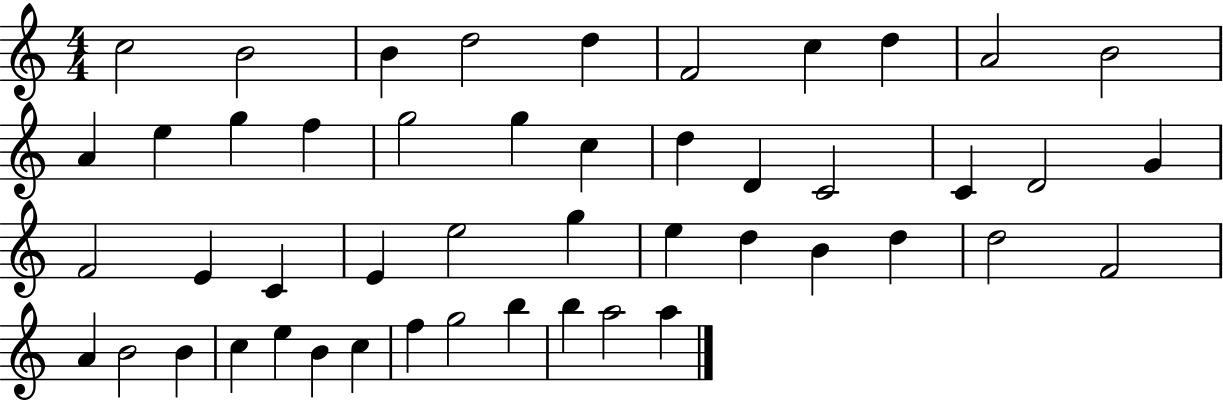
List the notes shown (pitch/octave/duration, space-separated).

C5/h B4/h B4/q D5/h D5/q F4/h C5/q D5/q A4/h B4/h A4/q E5/q G5/q F5/q G5/h G5/q C5/q D5/q D4/q C4/h C4/q D4/h G4/q F4/h E4/q C4/q E4/q E5/h G5/q E5/q D5/q B4/q D5/q D5/h F4/h A4/q B4/h B4/q C5/q E5/q B4/q C5/q F5/q G5/h B5/q B5/q A5/h A5/q